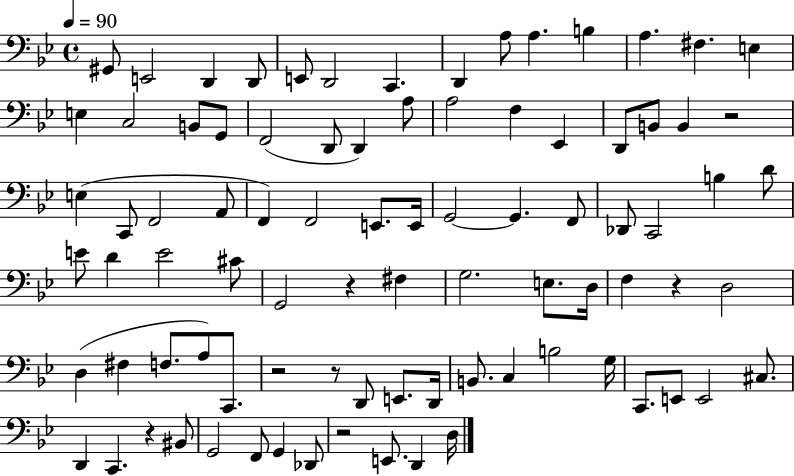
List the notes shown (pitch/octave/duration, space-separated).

G#2/e E2/h D2/q D2/e E2/e D2/h C2/q. D2/q A3/e A3/q. B3/q A3/q. F#3/q. E3/q E3/q C3/h B2/e G2/e F2/h D2/e D2/q A3/e A3/h F3/q Eb2/q D2/e B2/e B2/q R/h E3/q C2/e F2/h A2/e F2/q F2/h E2/e. E2/s G2/h G2/q. F2/e Db2/e C2/h B3/q D4/e E4/e D4/q E4/h C#4/e G2/h R/q F#3/q G3/h. E3/e. D3/s F3/q R/q D3/h D3/q F#3/q F3/e. A3/e C2/e. R/h R/e D2/e E2/e. D2/s B2/e. C3/q B3/h G3/s C2/e. E2/e E2/h C#3/e. D2/q C2/q. R/q B#2/e G2/h F2/e G2/q Db2/e R/h E2/e. D2/q D3/s